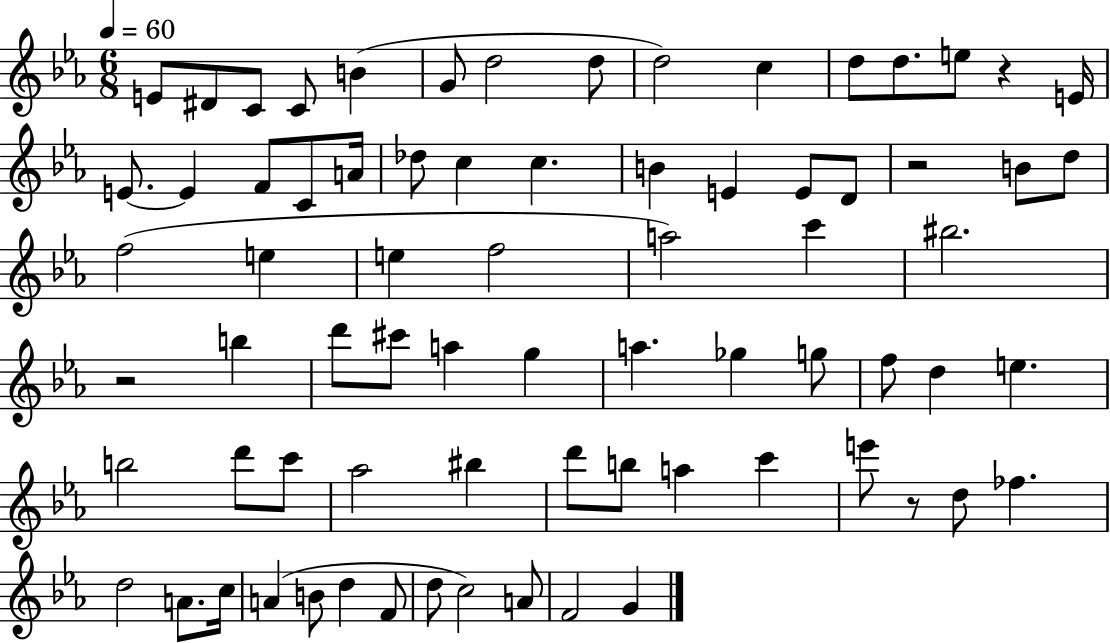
X:1
T:
M:6/8
L:1/8
Q:1/4=60
K:Eb
=E ^D C C (=B2 | G d4 d | d4) c2 | d d3/2 =e z2 =E/2 |
=E3/2- =E2 F C =A/2 | _d c2 c3 | =B2 =E2 =E D | z4 =B d |
(f4 =e2 | =e2 f4 | =a4) c'2 | ^b6 |
z4 =b2 | d' ^c' =a2 g2 | =a3 _g2 =g | f d2 =e3 |
=b4 d' c' | a4 ^b2 | d' =b =a2 c'2 | =e' z d _f3 |
d4 =A3/2 c/2 | (=A2 =B d2 F | d c4) =A | F4 G2 |]